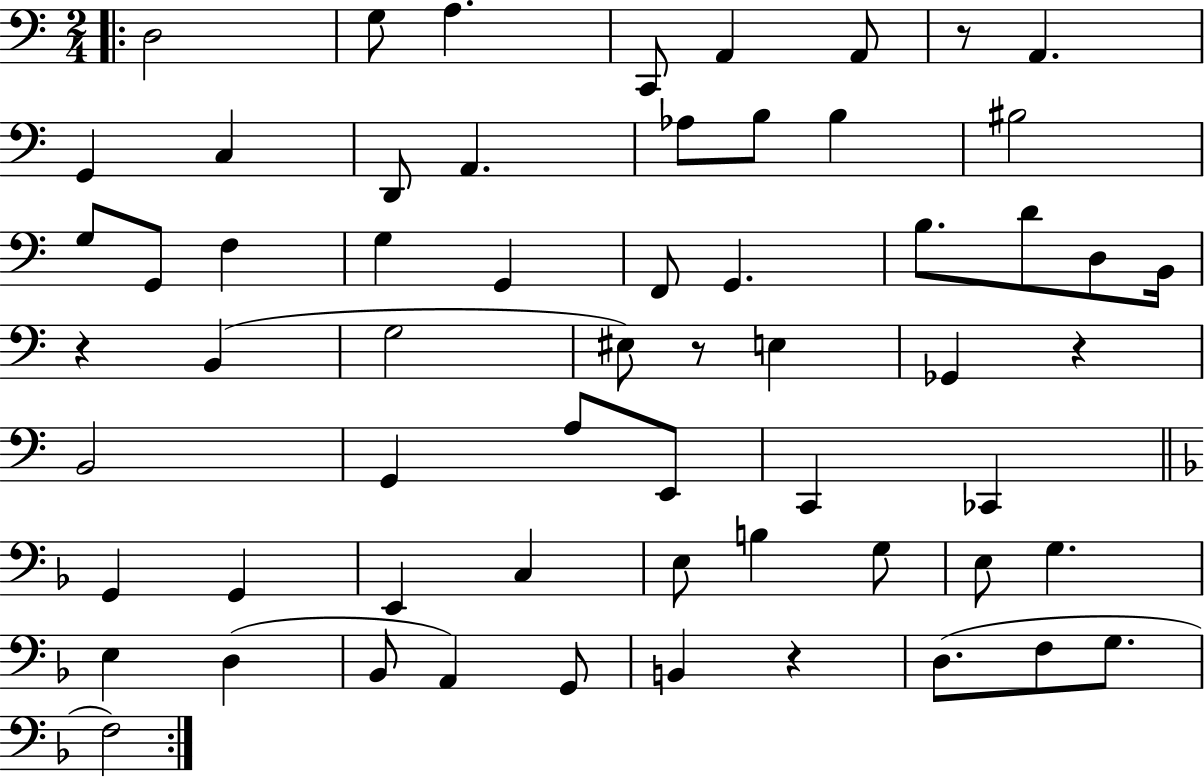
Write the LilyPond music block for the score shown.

{
  \clef bass
  \numericTimeSignature
  \time 2/4
  \key c \major
  \repeat volta 2 { \bar ".|:" d2 | g8 a4. | c,8 a,4 a,8 | r8 a,4. | \break g,4 c4 | d,8 a,4. | aes8 b8 b4 | bis2 | \break g8 g,8 f4 | g4 g,4 | f,8 g,4. | b8. d'8 d8 b,16 | \break r4 b,4( | g2 | eis8) r8 e4 | ges,4 r4 | \break b,2 | g,4 a8 e,8 | c,4 ces,4 | \bar "||" \break \key d \minor g,4 g,4 | e,4 c4 | e8 b4 g8 | e8 g4. | \break e4 d4( | bes,8 a,4) g,8 | b,4 r4 | d8.( f8 g8. | \break f2) | }
}